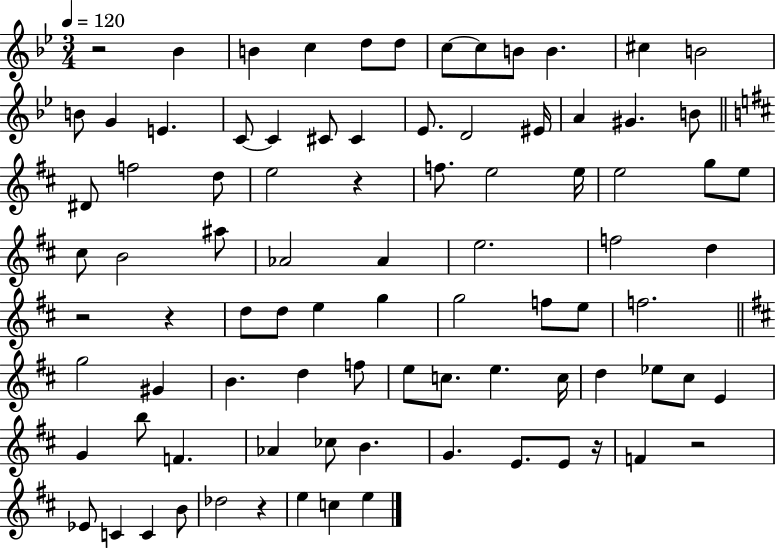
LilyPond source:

{
  \clef treble
  \numericTimeSignature
  \time 3/4
  \key bes \major
  \tempo 4 = 120
  r2 bes'4 | b'4 c''4 d''8 d''8 | c''8~ c''8 b'8 b'4. | cis''4 b'2 | \break b'8 g'4 e'4. | c'8~ c'4 cis'8 cis'4 | ees'8. d'2 eis'16 | a'4 gis'4. b'8 | \break \bar "||" \break \key b \minor dis'8 f''2 d''8 | e''2 r4 | f''8. e''2 e''16 | e''2 g''8 e''8 | \break cis''8 b'2 ais''8 | aes'2 aes'4 | e''2. | f''2 d''4 | \break r2 r4 | d''8 d''8 e''4 g''4 | g''2 f''8 e''8 | f''2. | \break \bar "||" \break \key d \major g''2 gis'4 | b'4. d''4 f''8 | e''8 c''8. e''4. c''16 | d''4 ees''8 cis''8 e'4 | \break g'4 b''8 f'4. | aes'4 ces''8 b'4. | g'4. e'8. e'8 r16 | f'4 r2 | \break ees'8 c'4 c'4 b'8 | des''2 r4 | e''4 c''4 e''4 | \bar "|."
}